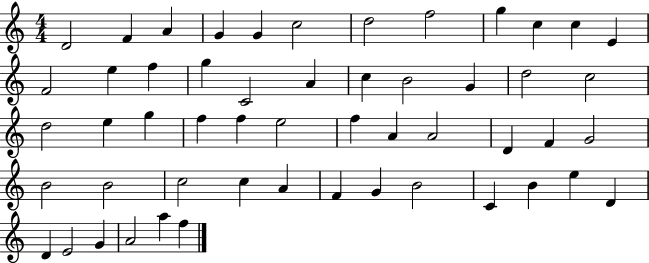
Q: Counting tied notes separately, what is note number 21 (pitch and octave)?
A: G4